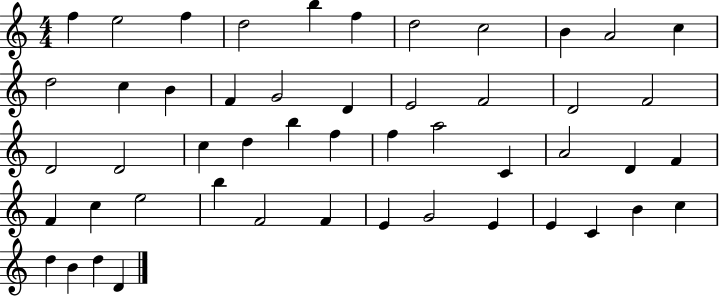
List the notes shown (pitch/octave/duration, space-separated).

F5/q E5/h F5/q D5/h B5/q F5/q D5/h C5/h B4/q A4/h C5/q D5/h C5/q B4/q F4/q G4/h D4/q E4/h F4/h D4/h F4/h D4/h D4/h C5/q D5/q B5/q F5/q F5/q A5/h C4/q A4/h D4/q F4/q F4/q C5/q E5/h B5/q F4/h F4/q E4/q G4/h E4/q E4/q C4/q B4/q C5/q D5/q B4/q D5/q D4/q